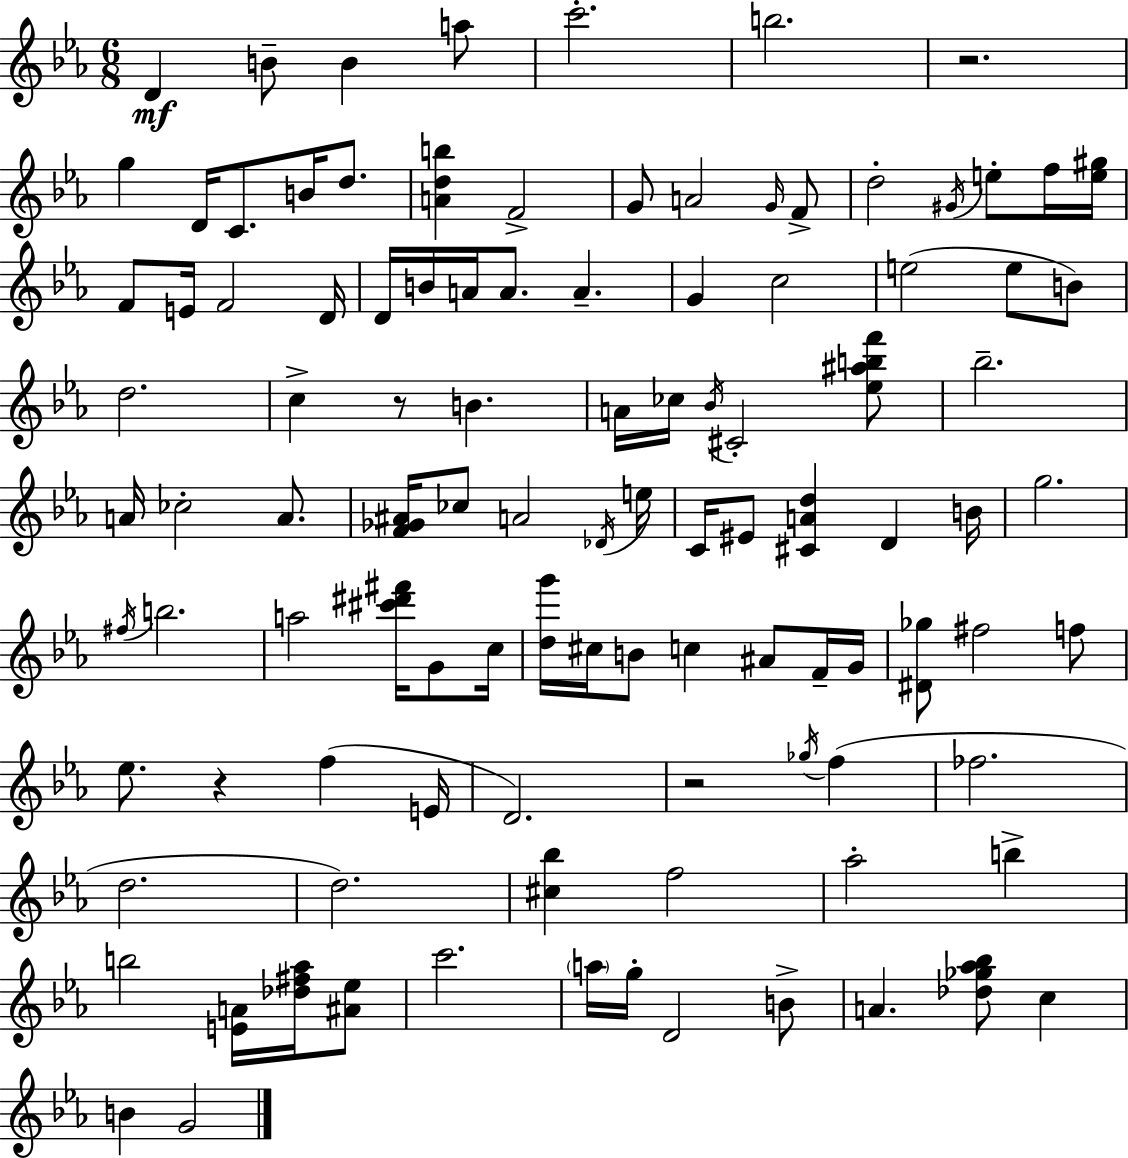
X:1
T:
M:6/8
L:1/8
K:Cm
!mf!D2 !tenuto!=B =B2 =a | .c'6 | =b6 | z6 |
g2 D/2 C3/2 =B/2 d3/2 | [=Ad=b]2 !accent!F4 | G =A4 {G/2} !accent!F | .d4 {/^G/2} .=e f/2 [=e^g]/2 |
F =E/2 F4 D/2 | D/2 =B/2 =A/2 =A3/2 !tenuto!=A3 | G2 c4 | (=e4 =e =B) |
d6 | !accent!c2 z =B3 | =A/2 _c/2 {/B/2} .^C4 [e^a=bf'] | !tenuto!b6 |
=A/2 ._c4 =A3/2 | [F_G^A]/2 _c =A4 {/_D/2} =e/2 | C/2 ^E [^C=Ad]2 D2 =B/2 | g6 |
{/^f/2} =b6 | =a4 [^c'^d'^f']/2 G =c/2 | [dg']/2 ^c/2 =B =c2 ^A !tenuto!F/2 G/2 | [^D_g] ^f4 =f |
e3/2 z2 (f2 =E/2 | D6) | z4 {/_g/2} (f2 | _f6 |
d6 | d6) | [^cb]2 f4 | .a4 !accent!=b2 |
=b4 [=E=A]/2 [_d^f_a]/2 [^A_e] | c'6 | =a/2 .g/2 D4 !accent!=B | =A3 [_d_g_ab] c2 |
=B2 G4 |]